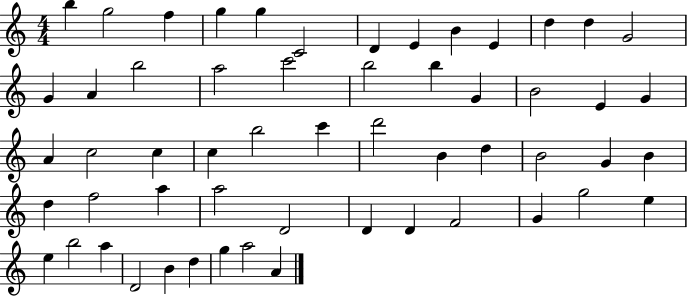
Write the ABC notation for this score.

X:1
T:
M:4/4
L:1/8
K:C
b2 g4 f2 | g2 g2 C4 | D2 E2 B2 E2 | d2 d2 G4 |
G2 A2 b4 | a4 c'4 | b4 b2 G2 | B4 E2 G2 |
A2 c4 c2 | c2 b4 c'2 | d'4 B2 d2 | B4 G2 B2 |
d2 f4 a2 | a4 D4 | D2 D2 F4 | G2 g4 e2 |
e2 b4 a2 | D4 B2 d2 | g2 a4 A2 |]